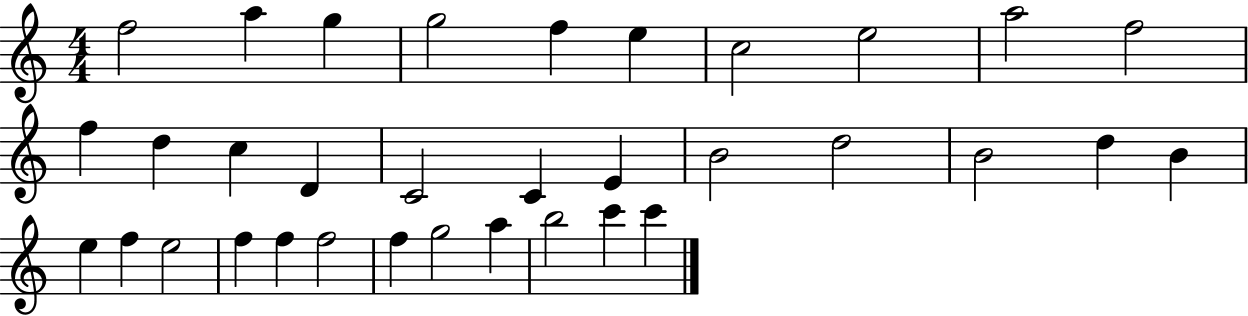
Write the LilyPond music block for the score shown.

{
  \clef treble
  \numericTimeSignature
  \time 4/4
  \key c \major
  f''2 a''4 g''4 | g''2 f''4 e''4 | c''2 e''2 | a''2 f''2 | \break f''4 d''4 c''4 d'4 | c'2 c'4 e'4 | b'2 d''2 | b'2 d''4 b'4 | \break e''4 f''4 e''2 | f''4 f''4 f''2 | f''4 g''2 a''4 | b''2 c'''4 c'''4 | \break \bar "|."
}